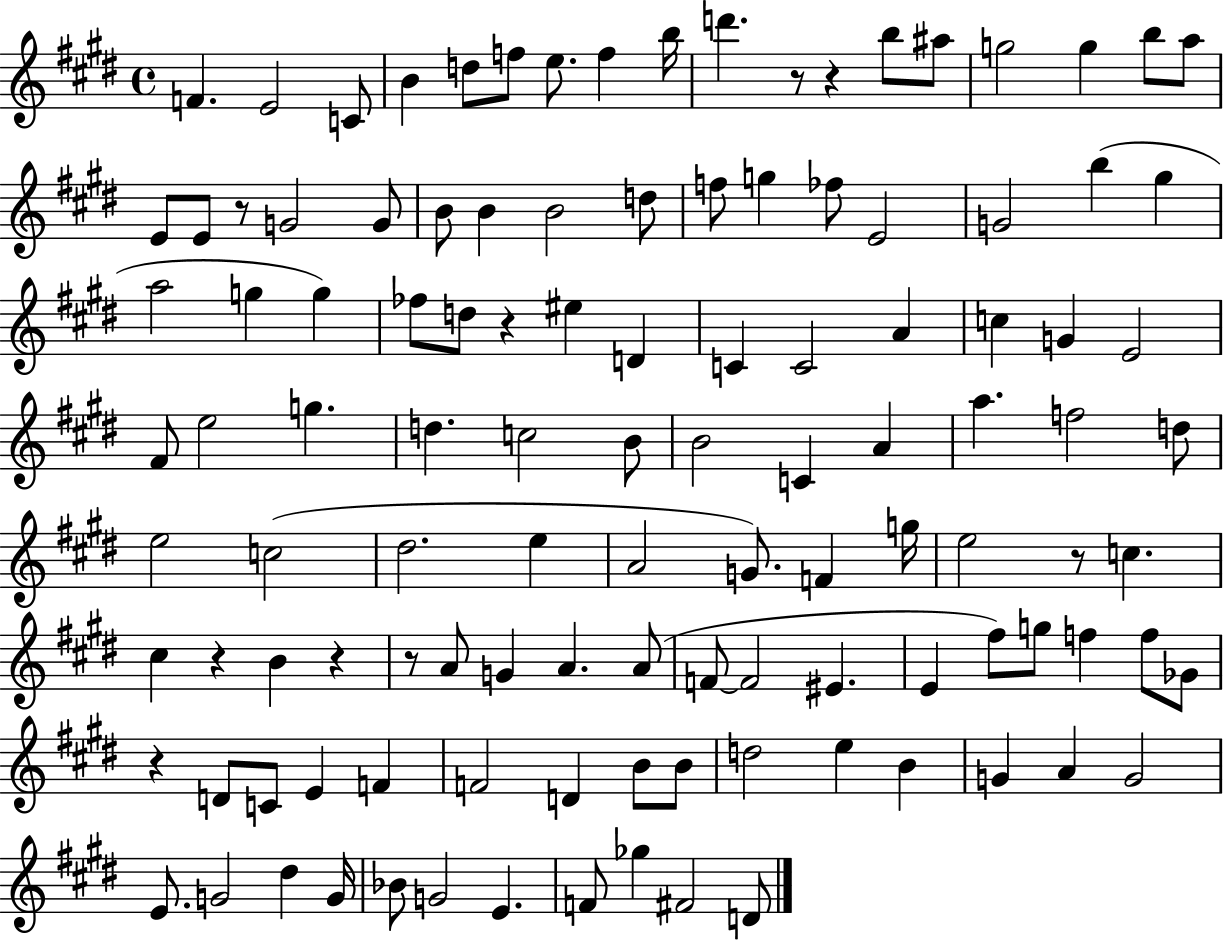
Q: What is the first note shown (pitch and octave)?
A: F4